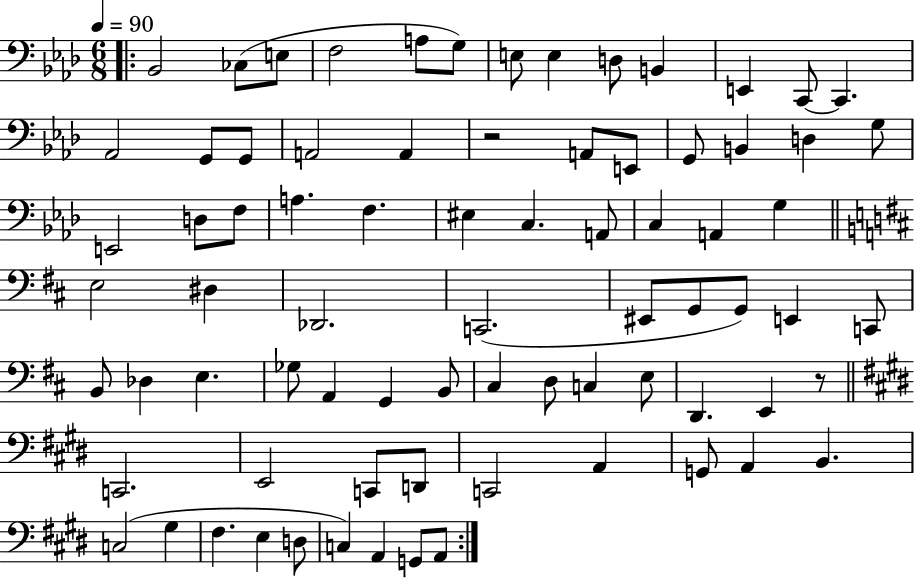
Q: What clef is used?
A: bass